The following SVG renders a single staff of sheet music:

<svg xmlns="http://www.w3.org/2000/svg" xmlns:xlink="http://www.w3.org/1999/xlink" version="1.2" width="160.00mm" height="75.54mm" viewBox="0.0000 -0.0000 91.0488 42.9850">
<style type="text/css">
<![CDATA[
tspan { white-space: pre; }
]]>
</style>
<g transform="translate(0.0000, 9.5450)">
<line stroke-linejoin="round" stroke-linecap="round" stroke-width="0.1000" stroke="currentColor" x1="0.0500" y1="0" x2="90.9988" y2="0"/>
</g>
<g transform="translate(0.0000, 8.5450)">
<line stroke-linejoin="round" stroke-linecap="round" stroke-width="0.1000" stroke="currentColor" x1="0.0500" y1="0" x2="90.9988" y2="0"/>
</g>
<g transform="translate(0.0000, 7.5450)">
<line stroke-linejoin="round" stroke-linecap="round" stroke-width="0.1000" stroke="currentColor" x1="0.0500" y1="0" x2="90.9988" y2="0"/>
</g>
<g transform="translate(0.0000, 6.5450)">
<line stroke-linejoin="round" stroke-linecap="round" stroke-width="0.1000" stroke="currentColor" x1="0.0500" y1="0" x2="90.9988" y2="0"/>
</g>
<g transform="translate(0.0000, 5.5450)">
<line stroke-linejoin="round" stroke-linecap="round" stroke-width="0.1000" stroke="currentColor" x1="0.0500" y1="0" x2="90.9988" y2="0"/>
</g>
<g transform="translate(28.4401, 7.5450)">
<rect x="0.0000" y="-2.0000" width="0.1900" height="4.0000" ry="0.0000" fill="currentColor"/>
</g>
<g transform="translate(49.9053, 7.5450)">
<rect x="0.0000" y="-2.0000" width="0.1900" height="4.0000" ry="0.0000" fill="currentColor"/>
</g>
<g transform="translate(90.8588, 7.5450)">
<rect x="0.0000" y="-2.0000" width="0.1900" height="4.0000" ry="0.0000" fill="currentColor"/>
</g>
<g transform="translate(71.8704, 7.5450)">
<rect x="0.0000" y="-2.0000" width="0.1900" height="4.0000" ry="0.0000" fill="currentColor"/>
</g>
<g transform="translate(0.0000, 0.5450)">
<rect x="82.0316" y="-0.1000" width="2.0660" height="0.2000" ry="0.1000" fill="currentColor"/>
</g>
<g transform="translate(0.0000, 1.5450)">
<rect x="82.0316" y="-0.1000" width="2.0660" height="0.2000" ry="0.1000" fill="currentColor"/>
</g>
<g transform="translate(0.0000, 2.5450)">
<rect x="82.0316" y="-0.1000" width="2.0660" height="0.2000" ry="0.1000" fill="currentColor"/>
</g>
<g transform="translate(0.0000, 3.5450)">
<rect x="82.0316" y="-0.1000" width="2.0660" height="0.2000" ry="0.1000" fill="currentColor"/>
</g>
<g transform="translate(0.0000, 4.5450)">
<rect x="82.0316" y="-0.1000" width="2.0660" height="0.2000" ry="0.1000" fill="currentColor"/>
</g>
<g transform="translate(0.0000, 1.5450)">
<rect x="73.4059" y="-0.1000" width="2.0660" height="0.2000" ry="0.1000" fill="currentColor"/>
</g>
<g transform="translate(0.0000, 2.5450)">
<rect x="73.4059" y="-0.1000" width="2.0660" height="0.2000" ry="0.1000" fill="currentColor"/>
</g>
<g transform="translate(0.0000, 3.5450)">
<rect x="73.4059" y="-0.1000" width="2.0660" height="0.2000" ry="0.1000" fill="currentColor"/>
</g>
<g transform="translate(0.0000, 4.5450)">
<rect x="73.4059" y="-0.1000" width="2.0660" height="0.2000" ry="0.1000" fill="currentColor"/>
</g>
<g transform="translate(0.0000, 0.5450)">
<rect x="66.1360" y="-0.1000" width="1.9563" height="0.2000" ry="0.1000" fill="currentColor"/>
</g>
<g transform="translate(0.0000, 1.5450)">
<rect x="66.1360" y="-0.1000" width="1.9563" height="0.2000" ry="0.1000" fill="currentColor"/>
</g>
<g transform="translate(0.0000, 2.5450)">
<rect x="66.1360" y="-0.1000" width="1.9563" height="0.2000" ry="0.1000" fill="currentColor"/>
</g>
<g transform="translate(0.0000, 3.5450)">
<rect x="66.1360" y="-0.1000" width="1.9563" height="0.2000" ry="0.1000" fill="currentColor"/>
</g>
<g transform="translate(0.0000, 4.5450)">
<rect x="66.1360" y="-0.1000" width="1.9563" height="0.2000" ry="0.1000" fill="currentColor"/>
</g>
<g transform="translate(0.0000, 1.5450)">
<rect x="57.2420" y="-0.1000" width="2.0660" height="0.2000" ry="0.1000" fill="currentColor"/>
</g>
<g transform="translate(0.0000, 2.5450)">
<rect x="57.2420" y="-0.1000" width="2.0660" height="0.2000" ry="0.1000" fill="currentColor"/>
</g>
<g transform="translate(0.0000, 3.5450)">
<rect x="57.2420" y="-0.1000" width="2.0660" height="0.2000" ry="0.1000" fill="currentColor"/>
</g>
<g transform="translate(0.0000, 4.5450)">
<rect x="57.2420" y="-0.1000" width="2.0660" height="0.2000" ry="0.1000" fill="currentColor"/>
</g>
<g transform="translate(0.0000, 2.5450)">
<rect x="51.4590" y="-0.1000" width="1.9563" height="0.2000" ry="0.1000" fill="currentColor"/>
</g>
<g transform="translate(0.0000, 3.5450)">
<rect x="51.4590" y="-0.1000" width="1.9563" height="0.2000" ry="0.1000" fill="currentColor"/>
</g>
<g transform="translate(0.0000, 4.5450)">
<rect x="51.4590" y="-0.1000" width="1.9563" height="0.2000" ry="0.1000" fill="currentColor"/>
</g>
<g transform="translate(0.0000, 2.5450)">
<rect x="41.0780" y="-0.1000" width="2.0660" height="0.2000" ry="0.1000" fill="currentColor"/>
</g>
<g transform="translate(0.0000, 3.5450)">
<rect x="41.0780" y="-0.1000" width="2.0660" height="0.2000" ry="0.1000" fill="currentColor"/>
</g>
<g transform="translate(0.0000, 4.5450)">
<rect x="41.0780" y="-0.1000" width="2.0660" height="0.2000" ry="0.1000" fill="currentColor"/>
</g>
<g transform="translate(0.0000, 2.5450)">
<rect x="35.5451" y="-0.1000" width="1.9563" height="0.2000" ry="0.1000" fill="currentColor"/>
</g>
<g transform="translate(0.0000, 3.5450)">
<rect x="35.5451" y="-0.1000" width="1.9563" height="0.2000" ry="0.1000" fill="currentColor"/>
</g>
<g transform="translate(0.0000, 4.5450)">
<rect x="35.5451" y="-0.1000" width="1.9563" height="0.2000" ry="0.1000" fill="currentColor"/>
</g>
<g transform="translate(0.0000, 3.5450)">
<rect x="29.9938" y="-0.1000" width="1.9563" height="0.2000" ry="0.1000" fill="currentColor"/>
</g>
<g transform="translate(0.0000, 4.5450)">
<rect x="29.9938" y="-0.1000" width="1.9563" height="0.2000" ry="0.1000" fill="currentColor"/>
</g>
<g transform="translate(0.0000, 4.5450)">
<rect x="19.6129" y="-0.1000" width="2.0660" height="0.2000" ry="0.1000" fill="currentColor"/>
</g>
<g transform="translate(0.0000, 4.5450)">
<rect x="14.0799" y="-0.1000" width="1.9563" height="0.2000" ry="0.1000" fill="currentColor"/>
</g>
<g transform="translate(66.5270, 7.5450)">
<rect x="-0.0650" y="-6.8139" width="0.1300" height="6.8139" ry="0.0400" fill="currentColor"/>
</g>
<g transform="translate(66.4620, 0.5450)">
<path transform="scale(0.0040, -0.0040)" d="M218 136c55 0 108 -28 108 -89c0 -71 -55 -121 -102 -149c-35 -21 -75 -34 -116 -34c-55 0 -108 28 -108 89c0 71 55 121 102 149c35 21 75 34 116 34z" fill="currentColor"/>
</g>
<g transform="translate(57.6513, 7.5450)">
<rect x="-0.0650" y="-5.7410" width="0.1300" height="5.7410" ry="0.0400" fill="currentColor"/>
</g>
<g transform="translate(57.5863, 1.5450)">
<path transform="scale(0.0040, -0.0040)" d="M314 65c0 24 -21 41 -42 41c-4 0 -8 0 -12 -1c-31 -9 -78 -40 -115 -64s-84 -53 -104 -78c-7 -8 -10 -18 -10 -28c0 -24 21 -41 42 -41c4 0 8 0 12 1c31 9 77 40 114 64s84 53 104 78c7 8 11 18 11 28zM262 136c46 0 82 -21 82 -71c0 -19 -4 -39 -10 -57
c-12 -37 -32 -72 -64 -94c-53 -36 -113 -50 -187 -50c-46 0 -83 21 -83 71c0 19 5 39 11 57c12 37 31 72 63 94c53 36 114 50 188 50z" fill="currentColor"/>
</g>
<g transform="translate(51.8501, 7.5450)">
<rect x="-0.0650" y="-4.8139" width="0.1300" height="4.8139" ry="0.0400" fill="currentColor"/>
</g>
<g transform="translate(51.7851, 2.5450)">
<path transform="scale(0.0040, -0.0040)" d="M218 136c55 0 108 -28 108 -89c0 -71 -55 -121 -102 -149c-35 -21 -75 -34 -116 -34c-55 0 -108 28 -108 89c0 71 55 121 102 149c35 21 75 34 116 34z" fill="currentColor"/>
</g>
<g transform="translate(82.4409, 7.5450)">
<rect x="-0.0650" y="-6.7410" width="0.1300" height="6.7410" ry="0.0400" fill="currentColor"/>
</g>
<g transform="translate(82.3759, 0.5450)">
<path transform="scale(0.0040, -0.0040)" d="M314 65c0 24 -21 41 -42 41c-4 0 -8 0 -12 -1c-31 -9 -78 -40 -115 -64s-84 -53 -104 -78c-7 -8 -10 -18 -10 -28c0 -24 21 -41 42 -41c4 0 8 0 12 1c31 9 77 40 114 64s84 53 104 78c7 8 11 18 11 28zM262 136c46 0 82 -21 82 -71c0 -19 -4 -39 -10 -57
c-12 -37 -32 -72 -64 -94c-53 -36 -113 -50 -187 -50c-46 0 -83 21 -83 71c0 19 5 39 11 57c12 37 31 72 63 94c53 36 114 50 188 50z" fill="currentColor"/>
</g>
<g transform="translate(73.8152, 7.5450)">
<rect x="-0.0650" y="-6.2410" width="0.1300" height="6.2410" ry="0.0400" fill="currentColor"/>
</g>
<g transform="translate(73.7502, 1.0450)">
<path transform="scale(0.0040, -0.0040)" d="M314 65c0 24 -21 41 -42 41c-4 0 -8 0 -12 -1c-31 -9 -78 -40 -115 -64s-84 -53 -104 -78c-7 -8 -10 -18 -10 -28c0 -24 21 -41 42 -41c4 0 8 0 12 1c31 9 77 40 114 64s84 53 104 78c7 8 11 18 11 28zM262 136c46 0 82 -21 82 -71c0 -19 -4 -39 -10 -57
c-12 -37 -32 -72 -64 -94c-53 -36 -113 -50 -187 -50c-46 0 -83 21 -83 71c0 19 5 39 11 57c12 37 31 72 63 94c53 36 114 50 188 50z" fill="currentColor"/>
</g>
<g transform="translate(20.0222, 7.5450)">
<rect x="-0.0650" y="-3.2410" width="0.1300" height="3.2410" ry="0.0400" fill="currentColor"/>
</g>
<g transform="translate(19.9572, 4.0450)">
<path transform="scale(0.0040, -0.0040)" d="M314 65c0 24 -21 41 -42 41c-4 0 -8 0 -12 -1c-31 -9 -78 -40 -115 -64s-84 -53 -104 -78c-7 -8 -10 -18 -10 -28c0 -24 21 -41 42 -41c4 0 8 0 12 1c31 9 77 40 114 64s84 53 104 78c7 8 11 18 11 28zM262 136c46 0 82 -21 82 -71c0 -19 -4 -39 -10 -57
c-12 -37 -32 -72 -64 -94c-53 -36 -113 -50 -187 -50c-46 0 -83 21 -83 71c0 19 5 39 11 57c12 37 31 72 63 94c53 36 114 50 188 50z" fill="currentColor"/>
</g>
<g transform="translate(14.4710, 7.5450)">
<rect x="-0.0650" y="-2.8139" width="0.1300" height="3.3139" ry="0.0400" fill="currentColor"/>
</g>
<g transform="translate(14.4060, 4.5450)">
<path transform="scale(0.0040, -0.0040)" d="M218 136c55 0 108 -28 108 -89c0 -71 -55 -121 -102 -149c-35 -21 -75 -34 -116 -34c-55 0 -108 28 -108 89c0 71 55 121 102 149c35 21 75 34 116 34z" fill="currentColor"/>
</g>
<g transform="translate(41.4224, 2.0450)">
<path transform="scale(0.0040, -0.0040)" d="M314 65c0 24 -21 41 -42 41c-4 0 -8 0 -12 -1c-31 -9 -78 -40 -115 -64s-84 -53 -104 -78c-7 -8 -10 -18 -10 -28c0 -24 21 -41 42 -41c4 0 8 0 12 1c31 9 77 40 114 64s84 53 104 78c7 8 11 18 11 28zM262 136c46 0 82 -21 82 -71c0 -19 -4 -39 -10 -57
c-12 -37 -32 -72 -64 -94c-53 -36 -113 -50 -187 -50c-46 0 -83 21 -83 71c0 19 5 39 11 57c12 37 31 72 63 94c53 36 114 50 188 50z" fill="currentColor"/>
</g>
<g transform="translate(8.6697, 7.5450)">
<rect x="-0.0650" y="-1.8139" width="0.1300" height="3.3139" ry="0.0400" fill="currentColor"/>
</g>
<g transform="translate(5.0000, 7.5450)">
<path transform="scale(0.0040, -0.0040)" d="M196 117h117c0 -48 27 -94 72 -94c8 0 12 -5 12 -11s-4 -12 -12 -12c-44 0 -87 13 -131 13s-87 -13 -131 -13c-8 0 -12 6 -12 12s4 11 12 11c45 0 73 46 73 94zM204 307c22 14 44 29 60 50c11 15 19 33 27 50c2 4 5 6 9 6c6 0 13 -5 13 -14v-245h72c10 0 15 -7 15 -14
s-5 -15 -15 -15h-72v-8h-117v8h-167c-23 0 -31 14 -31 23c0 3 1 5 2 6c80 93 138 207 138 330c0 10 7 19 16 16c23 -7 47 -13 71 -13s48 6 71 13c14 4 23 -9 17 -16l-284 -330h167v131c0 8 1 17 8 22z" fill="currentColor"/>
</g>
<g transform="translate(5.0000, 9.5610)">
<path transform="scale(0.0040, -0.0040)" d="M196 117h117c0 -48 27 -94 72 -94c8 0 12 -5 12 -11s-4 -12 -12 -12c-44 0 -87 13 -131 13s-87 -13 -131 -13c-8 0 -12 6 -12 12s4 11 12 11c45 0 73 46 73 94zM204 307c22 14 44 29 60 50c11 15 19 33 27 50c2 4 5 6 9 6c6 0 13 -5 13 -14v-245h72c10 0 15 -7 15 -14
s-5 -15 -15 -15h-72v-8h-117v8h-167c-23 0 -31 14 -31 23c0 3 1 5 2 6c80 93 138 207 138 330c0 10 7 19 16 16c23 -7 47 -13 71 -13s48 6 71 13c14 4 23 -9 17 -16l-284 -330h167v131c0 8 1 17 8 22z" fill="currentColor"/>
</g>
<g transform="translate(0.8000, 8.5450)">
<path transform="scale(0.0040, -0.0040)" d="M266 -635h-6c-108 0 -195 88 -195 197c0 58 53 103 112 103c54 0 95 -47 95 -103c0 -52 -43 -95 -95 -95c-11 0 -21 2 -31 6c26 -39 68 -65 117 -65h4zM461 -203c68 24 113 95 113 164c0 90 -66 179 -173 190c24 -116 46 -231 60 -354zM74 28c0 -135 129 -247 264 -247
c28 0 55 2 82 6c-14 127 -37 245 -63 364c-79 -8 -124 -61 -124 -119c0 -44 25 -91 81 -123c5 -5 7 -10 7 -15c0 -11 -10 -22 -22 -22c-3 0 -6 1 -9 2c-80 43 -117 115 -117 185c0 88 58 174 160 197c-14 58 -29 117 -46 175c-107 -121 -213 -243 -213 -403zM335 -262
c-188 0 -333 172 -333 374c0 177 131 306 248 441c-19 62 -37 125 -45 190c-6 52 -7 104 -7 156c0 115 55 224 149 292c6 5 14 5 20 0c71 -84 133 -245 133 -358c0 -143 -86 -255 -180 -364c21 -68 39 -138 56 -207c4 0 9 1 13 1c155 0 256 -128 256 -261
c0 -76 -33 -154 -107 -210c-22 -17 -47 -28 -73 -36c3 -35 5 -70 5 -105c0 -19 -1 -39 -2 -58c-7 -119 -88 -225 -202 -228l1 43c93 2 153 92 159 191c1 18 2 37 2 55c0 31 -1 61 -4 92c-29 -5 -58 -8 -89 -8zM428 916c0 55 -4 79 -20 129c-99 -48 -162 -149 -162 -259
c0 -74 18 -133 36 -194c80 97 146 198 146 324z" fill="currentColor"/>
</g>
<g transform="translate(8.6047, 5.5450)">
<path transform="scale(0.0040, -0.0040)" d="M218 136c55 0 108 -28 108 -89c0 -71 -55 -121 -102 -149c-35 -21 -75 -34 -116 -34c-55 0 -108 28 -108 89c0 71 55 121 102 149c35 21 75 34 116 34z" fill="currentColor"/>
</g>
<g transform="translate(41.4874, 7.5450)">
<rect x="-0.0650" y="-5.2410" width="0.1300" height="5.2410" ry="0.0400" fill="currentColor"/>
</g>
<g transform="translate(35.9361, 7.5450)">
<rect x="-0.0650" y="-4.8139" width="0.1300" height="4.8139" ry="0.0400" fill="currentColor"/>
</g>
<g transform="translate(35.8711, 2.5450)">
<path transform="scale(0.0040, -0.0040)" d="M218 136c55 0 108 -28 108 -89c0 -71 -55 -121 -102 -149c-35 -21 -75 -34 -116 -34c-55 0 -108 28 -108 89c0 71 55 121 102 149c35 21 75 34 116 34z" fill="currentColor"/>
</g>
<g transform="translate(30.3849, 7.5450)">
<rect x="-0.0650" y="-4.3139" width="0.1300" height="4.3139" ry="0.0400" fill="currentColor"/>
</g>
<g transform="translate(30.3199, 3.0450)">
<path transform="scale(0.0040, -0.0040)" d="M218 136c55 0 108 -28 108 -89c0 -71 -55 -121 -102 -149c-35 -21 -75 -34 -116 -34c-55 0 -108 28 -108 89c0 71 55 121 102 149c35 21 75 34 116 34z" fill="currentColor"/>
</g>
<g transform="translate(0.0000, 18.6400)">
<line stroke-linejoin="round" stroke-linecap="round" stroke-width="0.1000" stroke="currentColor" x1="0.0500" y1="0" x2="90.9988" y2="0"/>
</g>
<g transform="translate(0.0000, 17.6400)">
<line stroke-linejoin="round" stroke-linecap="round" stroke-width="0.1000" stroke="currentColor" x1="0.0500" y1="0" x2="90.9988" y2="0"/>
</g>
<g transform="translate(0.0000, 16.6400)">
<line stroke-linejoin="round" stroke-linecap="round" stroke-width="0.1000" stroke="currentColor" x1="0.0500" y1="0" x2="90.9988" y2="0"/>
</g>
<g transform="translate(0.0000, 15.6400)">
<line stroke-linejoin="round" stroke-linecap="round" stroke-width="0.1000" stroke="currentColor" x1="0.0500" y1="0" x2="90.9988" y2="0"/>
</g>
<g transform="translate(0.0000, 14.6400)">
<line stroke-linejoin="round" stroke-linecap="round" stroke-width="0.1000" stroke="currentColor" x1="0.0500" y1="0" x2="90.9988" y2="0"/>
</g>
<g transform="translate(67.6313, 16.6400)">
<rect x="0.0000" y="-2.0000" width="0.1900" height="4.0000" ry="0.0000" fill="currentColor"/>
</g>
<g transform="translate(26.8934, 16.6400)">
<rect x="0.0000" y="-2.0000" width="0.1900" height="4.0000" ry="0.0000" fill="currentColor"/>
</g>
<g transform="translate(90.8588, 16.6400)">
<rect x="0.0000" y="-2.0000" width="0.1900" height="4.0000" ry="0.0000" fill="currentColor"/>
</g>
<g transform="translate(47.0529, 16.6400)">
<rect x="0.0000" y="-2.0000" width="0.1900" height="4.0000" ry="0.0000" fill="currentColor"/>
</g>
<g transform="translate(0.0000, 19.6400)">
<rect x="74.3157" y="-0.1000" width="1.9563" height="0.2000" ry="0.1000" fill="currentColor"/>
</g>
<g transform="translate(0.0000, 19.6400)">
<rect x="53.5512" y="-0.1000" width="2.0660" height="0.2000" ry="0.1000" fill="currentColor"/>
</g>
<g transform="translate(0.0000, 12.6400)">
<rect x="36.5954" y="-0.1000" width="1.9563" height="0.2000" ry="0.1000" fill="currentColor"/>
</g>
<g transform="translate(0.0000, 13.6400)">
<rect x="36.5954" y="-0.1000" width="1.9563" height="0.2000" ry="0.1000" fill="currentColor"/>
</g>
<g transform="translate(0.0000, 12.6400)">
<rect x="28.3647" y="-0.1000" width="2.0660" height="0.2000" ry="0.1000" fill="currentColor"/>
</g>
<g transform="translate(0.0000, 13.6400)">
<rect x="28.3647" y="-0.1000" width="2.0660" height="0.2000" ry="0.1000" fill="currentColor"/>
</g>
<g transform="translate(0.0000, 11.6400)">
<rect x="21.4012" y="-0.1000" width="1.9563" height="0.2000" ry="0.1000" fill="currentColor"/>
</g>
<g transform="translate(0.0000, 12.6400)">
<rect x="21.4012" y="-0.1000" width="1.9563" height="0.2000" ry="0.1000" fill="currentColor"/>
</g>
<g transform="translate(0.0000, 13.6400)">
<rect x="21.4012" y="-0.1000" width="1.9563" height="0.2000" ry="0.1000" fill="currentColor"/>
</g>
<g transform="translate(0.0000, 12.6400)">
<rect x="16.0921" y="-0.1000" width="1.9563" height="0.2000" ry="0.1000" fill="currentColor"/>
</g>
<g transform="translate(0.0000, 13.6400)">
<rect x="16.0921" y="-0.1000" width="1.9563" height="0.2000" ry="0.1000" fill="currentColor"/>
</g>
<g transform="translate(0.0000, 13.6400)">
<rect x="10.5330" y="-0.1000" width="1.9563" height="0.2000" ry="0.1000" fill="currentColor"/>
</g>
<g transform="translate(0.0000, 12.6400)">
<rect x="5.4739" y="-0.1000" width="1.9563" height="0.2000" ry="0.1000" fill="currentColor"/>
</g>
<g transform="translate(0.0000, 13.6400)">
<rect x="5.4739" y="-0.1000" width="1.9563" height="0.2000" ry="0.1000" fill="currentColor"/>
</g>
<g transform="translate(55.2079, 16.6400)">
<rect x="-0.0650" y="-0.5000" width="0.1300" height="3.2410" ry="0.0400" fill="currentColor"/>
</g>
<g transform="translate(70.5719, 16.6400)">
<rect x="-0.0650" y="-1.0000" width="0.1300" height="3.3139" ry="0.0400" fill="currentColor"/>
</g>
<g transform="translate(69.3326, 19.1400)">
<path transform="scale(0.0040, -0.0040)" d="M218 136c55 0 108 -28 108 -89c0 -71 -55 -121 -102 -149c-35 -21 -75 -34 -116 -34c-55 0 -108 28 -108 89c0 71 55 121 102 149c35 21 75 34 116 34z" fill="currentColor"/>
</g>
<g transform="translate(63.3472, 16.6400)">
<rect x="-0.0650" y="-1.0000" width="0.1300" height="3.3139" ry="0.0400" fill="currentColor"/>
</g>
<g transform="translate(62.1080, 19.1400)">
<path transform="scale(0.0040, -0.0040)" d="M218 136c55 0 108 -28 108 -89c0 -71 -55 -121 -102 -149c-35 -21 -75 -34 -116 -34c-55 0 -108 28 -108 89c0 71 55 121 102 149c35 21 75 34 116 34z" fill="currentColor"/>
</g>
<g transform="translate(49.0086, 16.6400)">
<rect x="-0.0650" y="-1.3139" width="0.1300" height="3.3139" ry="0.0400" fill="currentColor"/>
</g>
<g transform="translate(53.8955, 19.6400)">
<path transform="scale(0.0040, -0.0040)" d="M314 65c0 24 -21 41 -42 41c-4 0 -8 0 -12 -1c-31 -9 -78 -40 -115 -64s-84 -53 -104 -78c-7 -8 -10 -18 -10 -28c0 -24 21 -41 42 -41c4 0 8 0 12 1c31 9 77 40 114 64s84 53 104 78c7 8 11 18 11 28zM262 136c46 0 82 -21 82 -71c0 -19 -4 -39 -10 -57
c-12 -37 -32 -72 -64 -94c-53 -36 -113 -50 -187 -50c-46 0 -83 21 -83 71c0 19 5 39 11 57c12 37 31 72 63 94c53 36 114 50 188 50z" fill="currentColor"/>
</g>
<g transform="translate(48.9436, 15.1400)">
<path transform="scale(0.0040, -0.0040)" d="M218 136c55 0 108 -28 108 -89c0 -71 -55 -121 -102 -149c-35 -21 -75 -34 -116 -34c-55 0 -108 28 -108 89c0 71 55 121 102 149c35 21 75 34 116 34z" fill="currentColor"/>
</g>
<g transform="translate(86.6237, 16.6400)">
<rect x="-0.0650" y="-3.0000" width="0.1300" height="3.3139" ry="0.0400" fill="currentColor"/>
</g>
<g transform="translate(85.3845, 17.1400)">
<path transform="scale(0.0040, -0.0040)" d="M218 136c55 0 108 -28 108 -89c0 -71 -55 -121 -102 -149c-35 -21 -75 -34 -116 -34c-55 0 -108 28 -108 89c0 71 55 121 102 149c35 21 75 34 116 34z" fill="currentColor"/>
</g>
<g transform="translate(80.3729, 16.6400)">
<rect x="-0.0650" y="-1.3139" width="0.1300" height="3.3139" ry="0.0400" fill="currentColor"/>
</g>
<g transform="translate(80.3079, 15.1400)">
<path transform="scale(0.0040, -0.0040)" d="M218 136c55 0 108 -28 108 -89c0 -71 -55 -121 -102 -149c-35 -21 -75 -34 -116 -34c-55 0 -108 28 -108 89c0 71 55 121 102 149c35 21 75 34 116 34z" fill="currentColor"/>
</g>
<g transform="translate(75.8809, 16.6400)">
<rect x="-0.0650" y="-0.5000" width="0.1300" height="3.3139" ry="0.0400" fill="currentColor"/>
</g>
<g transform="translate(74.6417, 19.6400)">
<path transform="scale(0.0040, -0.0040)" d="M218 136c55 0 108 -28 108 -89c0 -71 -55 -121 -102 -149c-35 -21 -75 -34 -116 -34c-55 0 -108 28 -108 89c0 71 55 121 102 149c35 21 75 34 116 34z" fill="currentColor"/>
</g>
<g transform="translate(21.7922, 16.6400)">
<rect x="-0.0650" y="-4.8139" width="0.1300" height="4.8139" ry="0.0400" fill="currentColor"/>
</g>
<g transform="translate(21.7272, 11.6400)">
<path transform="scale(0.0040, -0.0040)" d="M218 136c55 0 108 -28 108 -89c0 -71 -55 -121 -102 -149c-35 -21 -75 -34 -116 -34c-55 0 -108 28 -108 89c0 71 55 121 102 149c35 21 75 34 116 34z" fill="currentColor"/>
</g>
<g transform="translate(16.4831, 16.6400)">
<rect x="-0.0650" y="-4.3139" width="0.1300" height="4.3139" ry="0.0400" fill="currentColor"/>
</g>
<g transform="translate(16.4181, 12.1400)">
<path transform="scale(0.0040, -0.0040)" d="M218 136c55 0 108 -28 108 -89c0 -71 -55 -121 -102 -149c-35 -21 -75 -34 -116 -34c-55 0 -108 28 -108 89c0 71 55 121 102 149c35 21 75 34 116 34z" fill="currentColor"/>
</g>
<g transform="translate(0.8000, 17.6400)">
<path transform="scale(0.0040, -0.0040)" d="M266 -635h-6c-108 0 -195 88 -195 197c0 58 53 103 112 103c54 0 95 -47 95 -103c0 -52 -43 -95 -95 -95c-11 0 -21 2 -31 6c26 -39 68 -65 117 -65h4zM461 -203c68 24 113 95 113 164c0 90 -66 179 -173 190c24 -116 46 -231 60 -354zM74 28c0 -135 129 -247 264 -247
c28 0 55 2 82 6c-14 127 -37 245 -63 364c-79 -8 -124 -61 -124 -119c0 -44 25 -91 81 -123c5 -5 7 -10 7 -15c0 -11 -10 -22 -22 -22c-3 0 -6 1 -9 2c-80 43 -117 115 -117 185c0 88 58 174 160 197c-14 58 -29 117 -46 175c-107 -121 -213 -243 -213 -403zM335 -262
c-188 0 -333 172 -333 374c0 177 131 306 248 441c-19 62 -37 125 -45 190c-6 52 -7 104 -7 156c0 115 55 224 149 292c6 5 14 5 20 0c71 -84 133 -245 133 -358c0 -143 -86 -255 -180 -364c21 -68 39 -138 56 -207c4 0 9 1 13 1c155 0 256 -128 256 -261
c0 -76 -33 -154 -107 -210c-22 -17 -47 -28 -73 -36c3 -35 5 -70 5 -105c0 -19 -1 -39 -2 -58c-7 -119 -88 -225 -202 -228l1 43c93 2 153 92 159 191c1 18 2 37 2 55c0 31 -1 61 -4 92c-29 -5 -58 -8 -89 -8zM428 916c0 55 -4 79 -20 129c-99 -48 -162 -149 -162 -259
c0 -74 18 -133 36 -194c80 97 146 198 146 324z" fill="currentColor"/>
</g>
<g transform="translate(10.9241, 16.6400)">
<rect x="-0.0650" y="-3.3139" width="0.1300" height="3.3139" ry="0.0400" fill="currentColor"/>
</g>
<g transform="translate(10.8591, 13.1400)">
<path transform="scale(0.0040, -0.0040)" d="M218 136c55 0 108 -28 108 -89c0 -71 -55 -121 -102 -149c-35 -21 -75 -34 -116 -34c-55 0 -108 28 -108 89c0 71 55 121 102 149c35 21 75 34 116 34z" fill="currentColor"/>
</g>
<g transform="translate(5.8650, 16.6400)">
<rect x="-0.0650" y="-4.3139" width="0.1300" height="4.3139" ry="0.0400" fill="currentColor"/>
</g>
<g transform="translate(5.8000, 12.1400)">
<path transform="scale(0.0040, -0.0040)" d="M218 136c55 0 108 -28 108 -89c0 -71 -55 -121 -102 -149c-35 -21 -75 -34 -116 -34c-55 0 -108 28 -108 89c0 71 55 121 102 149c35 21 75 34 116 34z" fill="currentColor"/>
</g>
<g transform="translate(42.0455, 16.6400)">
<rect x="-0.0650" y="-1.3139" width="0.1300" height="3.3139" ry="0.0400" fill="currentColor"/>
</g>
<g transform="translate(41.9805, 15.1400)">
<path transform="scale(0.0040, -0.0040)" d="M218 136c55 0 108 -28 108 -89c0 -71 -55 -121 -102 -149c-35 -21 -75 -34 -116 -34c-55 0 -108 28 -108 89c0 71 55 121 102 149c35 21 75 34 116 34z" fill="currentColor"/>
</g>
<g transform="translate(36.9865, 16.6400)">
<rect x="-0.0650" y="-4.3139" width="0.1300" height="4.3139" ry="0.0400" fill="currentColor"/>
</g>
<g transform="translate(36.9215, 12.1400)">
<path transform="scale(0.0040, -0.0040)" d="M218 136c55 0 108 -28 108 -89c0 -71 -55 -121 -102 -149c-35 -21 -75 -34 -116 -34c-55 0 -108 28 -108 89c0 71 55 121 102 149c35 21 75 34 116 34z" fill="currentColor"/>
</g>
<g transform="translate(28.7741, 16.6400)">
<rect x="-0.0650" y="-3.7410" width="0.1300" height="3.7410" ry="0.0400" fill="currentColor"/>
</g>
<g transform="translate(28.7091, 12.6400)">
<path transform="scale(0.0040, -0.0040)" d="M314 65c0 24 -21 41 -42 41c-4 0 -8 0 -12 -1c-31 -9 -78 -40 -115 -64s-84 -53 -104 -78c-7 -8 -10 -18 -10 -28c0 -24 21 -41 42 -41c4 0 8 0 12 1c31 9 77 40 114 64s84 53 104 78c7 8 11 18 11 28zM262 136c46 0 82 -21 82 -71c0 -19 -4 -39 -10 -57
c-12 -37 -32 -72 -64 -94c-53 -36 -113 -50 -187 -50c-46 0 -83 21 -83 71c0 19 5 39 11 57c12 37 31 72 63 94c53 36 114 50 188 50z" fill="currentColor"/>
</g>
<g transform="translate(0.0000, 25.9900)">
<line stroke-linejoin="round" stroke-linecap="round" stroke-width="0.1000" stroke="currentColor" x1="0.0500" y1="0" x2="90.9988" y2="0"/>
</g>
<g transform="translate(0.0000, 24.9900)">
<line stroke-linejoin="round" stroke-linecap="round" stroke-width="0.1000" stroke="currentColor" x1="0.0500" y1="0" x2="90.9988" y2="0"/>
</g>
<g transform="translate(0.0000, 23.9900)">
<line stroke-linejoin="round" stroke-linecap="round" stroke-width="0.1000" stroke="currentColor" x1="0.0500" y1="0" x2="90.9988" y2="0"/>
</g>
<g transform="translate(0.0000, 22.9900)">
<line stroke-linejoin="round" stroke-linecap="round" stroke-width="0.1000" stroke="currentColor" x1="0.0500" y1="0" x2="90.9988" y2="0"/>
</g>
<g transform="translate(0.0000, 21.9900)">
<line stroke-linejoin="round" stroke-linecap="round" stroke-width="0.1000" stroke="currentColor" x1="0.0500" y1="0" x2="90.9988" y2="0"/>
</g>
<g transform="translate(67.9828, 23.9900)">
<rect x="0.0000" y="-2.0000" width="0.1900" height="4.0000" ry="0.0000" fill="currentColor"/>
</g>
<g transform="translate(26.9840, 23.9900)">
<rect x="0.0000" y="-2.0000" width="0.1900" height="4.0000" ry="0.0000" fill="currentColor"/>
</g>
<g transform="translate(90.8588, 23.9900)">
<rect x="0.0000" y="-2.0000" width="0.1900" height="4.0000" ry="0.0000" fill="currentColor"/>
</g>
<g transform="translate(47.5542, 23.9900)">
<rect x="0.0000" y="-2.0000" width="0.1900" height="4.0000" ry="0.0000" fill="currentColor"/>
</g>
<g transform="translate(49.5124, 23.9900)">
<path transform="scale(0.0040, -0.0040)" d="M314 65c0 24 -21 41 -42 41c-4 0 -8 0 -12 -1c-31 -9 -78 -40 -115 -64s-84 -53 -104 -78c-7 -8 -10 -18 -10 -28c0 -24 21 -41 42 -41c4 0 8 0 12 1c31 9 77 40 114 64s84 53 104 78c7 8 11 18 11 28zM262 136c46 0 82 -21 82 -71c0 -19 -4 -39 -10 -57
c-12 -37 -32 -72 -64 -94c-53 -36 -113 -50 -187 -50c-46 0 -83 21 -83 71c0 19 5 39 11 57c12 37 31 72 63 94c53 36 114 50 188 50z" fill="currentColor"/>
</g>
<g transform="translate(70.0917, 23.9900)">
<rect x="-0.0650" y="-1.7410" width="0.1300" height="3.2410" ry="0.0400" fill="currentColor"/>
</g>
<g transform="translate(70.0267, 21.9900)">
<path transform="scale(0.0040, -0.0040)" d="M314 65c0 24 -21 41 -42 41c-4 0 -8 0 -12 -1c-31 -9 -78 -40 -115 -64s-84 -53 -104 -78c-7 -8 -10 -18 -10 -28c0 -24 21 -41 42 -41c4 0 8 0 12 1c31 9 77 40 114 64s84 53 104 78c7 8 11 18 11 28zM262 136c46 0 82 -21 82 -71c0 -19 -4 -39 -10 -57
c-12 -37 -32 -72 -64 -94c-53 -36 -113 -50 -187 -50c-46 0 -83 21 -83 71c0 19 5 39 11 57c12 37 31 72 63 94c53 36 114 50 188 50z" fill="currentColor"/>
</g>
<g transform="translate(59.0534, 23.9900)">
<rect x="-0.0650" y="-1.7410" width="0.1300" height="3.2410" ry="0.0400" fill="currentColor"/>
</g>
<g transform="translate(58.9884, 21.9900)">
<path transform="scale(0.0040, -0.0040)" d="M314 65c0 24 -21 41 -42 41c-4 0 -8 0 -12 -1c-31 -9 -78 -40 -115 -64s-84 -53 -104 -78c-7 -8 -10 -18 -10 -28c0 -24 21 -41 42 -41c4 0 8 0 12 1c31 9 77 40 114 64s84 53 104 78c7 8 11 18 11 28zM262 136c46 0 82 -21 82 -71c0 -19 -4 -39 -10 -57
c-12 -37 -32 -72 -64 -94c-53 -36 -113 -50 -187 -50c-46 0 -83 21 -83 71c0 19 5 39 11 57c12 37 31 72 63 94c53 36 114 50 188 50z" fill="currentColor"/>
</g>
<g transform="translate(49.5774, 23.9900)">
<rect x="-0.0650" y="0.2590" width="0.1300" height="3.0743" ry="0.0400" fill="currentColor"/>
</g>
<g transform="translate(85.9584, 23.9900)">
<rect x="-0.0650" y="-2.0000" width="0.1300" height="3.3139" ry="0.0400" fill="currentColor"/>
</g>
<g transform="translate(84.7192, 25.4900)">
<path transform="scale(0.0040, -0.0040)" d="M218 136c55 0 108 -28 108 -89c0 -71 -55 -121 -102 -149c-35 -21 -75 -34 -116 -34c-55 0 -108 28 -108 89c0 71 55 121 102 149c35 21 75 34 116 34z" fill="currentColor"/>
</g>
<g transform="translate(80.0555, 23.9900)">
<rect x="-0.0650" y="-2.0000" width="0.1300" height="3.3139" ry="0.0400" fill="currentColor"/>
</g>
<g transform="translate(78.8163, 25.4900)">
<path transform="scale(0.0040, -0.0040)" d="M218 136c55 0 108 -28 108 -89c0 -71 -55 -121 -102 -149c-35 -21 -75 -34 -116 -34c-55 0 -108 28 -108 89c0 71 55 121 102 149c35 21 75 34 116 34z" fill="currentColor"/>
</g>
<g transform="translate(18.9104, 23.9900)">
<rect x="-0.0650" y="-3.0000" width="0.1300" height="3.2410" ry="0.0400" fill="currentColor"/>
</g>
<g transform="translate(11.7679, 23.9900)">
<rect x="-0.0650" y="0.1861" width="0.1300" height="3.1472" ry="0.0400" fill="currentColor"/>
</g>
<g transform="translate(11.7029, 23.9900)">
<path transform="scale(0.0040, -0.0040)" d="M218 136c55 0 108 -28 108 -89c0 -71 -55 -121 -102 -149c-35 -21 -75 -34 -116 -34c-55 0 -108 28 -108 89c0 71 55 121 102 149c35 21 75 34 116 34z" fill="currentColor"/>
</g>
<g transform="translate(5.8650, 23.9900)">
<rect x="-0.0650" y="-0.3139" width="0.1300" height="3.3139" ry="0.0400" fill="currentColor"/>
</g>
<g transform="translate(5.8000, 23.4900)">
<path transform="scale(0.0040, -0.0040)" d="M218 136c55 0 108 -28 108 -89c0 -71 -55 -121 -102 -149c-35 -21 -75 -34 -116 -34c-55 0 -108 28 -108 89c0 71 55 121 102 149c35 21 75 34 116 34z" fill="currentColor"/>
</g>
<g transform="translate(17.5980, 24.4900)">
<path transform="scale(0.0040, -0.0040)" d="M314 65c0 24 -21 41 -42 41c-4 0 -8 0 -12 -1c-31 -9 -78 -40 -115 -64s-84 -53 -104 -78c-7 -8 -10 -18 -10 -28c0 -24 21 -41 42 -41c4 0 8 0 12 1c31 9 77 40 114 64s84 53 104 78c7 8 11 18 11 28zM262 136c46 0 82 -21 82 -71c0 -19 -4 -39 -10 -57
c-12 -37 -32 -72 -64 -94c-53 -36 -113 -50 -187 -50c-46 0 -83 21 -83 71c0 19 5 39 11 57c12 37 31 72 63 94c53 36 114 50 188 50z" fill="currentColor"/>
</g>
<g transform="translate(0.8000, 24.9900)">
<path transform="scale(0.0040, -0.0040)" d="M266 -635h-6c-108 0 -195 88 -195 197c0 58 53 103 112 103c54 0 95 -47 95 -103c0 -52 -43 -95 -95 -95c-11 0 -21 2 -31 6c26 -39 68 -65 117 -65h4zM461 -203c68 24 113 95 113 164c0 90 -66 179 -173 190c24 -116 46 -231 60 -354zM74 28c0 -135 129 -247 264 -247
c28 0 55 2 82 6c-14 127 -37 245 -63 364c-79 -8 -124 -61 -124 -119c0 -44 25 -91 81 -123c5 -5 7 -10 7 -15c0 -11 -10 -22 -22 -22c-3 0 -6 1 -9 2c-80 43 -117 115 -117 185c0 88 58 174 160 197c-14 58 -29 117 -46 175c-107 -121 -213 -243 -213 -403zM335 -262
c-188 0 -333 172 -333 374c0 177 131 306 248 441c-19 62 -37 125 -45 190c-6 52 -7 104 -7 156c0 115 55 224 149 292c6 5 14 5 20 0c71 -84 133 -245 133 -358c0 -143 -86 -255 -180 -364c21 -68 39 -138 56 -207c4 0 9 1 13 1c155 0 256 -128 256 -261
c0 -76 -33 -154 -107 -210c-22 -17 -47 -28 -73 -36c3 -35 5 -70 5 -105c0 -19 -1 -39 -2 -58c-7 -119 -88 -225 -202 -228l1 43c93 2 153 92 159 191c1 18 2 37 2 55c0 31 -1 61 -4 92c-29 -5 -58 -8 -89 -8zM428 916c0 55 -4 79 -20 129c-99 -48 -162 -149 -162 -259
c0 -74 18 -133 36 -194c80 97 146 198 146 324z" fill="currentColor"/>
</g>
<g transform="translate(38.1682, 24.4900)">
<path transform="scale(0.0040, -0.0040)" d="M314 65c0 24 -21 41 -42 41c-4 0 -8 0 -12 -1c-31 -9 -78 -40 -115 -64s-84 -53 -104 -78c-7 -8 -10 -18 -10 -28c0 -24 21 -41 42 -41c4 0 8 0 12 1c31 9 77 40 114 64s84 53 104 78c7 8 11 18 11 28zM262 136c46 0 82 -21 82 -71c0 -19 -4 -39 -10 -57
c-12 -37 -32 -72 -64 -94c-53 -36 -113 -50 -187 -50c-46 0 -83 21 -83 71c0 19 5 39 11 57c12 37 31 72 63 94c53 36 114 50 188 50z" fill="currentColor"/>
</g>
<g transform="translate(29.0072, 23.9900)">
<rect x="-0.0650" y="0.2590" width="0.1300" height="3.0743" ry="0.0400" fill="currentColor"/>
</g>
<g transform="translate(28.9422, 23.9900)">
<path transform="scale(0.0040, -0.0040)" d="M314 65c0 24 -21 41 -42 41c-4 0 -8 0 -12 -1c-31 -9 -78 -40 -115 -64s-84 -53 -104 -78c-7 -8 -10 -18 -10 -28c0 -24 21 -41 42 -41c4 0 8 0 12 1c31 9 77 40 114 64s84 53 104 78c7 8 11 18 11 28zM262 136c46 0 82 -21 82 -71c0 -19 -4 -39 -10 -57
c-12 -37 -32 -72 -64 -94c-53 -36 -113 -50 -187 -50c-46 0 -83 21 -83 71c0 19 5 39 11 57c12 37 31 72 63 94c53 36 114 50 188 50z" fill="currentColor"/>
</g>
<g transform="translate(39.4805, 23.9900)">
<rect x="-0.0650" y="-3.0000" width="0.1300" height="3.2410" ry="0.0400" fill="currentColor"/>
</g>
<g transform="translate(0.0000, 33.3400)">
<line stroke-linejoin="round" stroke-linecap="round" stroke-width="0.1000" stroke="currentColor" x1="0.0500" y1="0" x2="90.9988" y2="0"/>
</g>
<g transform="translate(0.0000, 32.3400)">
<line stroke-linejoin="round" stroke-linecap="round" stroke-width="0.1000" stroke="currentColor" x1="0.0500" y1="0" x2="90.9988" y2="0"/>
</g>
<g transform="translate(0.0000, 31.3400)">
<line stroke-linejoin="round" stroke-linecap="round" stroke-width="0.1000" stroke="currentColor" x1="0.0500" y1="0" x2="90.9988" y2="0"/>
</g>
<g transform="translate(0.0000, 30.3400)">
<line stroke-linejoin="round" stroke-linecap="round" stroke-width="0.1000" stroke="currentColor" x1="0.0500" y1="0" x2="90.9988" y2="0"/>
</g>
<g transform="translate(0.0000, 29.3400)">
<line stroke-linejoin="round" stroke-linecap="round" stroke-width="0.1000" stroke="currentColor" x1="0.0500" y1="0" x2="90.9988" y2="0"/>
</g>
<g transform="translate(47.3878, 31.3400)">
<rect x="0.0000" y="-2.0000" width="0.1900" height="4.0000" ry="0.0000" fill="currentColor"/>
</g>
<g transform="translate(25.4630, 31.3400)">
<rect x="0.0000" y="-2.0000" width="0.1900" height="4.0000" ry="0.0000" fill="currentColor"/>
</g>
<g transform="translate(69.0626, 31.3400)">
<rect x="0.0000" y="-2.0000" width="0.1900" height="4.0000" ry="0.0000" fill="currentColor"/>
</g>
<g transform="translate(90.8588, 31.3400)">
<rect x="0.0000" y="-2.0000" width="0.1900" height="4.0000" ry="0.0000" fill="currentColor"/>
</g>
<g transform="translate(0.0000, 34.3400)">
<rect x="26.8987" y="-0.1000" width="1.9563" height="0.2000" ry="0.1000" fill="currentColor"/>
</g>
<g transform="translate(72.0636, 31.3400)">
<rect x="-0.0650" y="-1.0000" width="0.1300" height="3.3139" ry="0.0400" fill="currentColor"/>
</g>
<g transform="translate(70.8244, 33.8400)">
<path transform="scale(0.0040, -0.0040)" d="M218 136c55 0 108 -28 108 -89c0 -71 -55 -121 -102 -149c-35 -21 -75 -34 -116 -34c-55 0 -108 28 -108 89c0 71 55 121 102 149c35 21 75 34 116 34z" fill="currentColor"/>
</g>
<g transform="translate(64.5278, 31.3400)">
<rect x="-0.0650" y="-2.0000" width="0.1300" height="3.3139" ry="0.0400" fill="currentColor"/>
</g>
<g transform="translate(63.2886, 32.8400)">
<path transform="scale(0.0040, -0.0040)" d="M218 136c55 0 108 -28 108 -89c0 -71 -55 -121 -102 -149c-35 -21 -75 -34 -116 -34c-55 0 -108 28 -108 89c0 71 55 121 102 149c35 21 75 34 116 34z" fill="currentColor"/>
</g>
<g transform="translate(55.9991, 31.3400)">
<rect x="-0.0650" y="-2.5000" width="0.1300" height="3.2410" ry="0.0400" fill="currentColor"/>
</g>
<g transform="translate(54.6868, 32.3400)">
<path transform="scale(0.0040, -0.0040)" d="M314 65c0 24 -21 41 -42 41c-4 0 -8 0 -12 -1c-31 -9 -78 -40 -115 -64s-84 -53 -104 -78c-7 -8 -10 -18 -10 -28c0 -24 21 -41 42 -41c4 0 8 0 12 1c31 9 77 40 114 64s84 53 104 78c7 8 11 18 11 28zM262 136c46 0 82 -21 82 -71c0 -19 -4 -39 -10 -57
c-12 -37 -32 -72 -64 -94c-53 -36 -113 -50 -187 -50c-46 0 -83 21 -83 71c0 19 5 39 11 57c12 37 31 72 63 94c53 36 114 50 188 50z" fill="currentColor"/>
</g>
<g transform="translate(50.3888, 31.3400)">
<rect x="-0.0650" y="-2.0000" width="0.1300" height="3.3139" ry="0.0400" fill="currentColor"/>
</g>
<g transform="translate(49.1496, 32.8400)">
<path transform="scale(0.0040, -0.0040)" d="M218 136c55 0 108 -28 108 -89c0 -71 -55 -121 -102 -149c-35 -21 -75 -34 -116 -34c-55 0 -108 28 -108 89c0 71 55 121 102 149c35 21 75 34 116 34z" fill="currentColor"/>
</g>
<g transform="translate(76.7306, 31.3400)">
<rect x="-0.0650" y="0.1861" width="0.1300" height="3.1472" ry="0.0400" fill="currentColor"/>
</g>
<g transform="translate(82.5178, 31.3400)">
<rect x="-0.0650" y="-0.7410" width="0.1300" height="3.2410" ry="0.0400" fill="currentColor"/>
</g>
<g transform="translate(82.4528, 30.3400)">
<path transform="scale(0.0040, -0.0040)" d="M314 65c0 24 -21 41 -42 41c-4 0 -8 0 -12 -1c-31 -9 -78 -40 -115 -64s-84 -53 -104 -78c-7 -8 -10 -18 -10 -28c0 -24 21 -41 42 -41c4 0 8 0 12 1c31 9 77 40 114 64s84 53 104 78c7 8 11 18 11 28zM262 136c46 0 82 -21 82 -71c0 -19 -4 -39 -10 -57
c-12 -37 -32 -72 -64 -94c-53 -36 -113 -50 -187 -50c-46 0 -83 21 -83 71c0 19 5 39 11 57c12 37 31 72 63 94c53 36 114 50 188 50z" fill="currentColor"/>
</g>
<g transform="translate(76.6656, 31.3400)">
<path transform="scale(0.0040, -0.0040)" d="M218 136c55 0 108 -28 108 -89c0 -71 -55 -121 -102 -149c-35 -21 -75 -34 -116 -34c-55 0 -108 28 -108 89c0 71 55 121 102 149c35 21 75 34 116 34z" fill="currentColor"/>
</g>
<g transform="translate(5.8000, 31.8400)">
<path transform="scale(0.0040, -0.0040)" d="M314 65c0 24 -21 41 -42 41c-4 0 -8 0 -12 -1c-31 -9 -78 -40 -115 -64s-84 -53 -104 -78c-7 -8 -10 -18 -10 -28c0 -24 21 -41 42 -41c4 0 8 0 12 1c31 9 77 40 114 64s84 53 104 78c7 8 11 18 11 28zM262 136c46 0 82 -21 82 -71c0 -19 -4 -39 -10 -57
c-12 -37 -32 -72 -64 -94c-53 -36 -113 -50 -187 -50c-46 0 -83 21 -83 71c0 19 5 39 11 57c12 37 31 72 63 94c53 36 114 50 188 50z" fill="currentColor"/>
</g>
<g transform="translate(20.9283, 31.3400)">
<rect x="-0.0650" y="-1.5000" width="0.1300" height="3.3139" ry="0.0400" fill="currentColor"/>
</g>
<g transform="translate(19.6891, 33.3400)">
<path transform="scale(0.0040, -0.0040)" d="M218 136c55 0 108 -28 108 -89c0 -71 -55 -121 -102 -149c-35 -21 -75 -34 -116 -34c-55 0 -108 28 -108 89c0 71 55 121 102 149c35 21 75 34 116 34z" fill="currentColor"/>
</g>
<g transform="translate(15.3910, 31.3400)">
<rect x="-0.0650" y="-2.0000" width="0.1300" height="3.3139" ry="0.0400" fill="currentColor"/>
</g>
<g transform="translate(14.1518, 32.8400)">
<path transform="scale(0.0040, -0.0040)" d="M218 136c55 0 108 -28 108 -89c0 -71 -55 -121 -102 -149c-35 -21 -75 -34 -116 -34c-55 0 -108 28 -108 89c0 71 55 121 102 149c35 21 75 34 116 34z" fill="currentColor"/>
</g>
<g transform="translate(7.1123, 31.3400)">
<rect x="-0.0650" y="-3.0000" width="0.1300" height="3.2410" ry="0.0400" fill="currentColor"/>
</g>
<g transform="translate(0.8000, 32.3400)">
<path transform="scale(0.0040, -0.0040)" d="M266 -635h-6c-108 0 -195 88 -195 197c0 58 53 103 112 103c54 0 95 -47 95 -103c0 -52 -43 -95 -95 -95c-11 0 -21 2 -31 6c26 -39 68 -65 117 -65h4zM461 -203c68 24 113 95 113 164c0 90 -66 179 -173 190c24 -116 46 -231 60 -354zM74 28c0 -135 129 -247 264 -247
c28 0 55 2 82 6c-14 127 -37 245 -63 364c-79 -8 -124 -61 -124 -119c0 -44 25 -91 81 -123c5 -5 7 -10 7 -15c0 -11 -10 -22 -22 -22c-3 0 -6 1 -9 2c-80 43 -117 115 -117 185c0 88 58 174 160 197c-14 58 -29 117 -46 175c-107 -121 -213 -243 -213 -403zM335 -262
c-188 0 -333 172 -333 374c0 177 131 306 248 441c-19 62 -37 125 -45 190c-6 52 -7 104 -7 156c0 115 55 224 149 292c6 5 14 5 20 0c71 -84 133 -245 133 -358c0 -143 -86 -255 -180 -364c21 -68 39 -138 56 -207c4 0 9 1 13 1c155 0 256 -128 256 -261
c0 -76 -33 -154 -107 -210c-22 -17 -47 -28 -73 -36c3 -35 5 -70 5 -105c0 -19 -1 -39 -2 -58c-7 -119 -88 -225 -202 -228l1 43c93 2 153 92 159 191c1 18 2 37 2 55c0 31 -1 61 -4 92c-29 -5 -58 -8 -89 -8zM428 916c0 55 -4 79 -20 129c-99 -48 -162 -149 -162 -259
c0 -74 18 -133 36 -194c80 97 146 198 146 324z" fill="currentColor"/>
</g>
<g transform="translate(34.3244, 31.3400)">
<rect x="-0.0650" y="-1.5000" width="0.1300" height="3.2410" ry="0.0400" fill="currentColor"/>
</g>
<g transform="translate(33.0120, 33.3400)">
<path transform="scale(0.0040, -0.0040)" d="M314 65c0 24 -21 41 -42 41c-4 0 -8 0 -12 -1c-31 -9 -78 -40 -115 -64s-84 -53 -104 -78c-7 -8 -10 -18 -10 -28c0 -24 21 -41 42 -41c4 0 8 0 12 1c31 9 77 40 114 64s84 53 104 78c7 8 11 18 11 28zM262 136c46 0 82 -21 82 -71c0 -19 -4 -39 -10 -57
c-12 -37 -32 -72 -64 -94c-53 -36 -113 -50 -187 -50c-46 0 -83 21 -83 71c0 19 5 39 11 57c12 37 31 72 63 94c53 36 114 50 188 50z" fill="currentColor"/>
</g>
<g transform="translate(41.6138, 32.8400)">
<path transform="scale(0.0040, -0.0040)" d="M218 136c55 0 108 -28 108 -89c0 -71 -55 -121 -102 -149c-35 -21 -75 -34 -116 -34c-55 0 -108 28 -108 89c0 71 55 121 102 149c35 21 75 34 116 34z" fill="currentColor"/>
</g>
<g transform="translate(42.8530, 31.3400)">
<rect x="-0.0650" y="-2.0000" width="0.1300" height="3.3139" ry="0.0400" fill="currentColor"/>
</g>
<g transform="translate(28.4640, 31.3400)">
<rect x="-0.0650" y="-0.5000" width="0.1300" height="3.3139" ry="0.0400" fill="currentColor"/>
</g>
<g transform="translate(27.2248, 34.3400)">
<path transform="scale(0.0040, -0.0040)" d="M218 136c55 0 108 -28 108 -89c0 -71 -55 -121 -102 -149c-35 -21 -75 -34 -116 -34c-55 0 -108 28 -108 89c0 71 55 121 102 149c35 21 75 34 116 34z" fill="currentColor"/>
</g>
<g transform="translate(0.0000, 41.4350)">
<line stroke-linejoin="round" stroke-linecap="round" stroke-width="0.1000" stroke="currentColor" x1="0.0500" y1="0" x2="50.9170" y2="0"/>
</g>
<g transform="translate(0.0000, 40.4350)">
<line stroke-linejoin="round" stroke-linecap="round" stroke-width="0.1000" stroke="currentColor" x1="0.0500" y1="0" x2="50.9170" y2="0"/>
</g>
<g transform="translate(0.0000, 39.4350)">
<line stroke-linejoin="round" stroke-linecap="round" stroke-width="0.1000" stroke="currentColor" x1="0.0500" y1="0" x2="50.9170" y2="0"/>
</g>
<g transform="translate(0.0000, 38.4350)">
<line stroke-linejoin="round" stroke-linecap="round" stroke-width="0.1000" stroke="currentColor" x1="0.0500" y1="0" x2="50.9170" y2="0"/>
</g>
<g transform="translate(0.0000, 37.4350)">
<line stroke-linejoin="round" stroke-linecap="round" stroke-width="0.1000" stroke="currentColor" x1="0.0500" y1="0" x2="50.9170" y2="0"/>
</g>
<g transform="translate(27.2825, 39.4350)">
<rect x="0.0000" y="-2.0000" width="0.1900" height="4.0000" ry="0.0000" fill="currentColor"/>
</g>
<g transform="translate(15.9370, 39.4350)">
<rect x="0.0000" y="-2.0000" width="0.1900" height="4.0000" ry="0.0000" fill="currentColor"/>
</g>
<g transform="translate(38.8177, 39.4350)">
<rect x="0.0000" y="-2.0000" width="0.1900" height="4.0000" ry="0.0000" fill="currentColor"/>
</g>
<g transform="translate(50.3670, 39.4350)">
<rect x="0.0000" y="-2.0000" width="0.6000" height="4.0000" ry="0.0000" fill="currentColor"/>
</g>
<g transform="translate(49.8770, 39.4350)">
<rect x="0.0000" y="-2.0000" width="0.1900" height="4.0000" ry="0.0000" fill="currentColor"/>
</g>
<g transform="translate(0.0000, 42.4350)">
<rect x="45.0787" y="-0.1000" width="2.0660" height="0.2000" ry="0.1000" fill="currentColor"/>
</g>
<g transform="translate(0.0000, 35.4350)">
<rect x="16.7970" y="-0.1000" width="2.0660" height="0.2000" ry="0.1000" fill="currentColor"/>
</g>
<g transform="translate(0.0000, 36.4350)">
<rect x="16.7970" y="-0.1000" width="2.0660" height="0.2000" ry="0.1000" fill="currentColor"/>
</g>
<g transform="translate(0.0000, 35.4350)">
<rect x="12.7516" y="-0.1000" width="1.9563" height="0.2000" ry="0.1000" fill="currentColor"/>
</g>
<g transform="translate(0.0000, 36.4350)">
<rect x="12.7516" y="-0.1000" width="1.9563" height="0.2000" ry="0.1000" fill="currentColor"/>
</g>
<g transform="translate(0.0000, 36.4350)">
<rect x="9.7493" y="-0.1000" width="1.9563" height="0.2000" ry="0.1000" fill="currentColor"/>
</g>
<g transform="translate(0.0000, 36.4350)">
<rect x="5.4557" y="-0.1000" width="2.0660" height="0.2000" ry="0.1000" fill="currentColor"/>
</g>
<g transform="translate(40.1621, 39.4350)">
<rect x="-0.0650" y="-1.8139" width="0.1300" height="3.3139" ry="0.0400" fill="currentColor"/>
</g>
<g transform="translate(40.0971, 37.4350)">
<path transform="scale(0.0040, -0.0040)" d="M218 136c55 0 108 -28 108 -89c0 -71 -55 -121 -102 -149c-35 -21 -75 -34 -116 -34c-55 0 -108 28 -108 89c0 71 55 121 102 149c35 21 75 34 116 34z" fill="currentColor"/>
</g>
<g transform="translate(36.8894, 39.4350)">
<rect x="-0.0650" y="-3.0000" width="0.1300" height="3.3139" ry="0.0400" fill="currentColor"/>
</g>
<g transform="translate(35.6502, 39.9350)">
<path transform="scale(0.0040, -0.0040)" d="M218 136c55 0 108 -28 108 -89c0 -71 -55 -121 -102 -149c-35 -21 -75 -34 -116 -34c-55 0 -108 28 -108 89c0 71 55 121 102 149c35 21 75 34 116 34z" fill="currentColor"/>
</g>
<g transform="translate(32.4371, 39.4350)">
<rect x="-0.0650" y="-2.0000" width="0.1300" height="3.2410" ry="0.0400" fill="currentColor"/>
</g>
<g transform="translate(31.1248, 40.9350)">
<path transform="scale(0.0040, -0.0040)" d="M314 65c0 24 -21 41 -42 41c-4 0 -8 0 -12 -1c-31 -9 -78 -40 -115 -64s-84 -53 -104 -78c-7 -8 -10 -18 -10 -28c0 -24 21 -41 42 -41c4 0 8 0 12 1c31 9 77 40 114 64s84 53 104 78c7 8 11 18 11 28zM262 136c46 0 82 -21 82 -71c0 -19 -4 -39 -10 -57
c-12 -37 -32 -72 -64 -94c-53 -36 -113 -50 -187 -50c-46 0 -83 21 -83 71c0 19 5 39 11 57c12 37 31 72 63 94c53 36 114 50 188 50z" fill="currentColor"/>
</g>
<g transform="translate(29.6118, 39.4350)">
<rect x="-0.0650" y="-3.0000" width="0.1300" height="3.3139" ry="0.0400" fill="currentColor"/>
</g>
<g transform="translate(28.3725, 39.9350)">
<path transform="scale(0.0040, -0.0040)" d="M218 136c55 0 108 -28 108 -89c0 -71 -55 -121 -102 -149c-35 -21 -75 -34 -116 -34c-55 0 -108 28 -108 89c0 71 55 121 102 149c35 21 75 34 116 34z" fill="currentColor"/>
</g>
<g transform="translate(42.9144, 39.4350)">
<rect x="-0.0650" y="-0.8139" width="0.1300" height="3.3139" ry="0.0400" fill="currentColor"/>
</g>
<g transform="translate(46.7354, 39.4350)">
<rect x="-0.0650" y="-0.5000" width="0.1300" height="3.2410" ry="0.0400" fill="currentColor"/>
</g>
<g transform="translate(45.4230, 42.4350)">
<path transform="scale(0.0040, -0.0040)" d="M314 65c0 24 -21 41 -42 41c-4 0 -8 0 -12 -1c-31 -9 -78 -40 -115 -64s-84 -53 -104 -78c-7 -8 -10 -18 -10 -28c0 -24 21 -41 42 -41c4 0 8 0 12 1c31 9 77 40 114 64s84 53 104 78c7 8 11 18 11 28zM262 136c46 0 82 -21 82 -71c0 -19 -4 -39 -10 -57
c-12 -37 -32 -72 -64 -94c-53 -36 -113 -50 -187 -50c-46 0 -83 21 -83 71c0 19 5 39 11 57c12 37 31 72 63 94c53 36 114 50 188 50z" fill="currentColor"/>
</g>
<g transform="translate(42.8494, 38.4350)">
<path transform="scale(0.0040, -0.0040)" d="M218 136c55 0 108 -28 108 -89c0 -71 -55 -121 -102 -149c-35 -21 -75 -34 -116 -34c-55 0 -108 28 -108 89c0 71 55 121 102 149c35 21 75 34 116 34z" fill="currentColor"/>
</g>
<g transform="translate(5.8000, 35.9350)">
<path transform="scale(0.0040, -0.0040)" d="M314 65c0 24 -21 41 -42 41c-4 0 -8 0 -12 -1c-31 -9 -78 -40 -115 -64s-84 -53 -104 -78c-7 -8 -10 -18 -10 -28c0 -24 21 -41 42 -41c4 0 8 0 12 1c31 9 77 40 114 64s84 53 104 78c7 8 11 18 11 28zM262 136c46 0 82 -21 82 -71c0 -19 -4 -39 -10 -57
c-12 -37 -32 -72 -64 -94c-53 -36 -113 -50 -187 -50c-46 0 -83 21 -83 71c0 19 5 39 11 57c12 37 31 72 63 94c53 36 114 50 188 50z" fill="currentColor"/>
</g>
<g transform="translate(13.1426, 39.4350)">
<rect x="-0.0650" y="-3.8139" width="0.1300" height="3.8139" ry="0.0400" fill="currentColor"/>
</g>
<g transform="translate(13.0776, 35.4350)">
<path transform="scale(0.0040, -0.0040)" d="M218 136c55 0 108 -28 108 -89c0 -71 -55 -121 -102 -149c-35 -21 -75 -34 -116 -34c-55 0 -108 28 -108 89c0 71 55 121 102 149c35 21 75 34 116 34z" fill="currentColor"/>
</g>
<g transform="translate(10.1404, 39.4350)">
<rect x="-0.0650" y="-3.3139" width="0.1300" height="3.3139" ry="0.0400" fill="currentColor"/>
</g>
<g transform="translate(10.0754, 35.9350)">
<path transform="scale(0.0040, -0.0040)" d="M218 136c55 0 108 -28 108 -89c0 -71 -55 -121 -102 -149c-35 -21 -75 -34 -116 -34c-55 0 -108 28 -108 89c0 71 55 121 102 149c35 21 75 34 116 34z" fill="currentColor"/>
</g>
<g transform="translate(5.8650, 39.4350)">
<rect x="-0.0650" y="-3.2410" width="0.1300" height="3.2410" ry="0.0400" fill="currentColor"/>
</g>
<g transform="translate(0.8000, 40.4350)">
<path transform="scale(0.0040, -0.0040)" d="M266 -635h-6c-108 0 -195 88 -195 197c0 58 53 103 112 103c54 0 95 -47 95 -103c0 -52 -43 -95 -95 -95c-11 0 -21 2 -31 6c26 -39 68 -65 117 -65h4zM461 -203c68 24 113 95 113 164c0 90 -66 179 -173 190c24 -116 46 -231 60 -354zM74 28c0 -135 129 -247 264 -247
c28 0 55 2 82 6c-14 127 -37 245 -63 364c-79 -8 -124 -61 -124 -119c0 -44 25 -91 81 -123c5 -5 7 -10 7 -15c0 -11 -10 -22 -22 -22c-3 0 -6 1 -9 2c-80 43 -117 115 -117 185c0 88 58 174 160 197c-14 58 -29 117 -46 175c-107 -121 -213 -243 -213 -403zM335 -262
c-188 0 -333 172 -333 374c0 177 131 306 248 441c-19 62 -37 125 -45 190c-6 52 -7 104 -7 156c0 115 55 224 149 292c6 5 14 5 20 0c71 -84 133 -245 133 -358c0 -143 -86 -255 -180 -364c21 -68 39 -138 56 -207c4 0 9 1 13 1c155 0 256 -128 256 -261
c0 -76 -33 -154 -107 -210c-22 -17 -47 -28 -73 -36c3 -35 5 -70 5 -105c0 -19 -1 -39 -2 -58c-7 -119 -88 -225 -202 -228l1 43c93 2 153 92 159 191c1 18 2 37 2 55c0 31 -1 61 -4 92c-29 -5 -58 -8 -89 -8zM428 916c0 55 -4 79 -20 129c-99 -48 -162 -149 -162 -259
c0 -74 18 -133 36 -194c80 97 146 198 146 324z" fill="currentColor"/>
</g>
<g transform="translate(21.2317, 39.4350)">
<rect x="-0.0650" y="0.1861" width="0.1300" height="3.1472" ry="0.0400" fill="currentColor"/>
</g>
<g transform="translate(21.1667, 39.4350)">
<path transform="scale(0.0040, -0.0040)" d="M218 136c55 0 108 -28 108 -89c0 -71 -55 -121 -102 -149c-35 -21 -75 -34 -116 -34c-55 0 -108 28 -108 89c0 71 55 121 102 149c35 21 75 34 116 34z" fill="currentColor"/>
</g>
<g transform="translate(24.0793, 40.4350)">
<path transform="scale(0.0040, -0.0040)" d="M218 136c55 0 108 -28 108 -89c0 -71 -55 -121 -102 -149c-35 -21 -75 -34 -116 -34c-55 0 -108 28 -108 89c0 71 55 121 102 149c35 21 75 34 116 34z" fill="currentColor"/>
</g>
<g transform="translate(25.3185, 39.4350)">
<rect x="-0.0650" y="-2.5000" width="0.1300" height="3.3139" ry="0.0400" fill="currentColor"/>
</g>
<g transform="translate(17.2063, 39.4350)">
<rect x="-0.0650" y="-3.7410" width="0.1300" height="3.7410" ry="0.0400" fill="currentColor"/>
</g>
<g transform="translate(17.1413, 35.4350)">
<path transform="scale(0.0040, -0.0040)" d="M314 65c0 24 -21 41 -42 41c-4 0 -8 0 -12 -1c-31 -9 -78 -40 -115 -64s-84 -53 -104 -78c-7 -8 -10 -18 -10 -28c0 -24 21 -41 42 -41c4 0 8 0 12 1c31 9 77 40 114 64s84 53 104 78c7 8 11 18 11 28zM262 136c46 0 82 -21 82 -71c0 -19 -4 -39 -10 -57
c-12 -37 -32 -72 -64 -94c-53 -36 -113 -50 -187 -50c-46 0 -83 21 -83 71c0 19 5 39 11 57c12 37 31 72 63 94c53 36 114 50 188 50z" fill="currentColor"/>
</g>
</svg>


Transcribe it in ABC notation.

X:1
T:
M:4/4
L:1/8
K:C
f2 a2 b4 | d'2 e'2 f'4 | e'2 g'4 b'2 | a'4 b'4 |
d'2 b2 d'2 e'2 | c'4 d'2 e2 | e2 C4 D2 | D2 C2 e2 A2 |
c2 B2 A4 | B4 A4 | B4 f4 | f4 F2 F2 |
A4 F2 E2 | C2 E4 F2 | F2 G4 F2 | D2 B2 d4 |
b4 b2 c'2 | c'4 B2 G2 | A2 F4 A2 | f2 d2 C4 |]